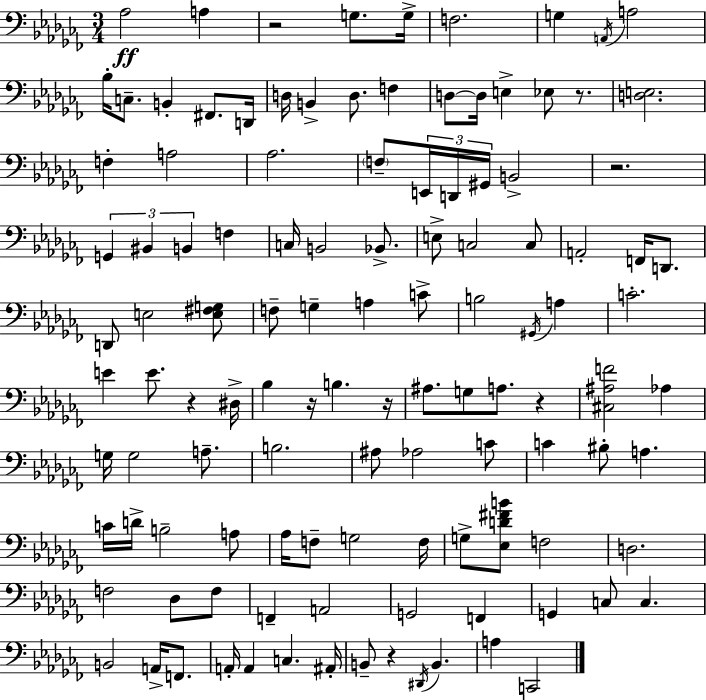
{
  \clef bass
  \numericTimeSignature
  \time 3/4
  \key aes \minor
  aes2\ff a4 | r2 g8. g16-> | f2. | g4 \acciaccatura { a,16 } a2 | \break bes16-. c8.-- b,4-. fis,8. d,16 | d16 b,4-> d8. f4 | d8~ d16 e4-> ees8 r8. | <d e>2. | \break f4-. a2 | aes2. | \parenthesize f8-- \tuplet 3/2 { e,16 d,16 gis,16 } b,2-> | r2. | \break \tuplet 3/2 { g,4 bis,4 b,4 } f4 | c16 b,2 bes,8.-> | e8-> c2 c8 | a,2-. f,16 d,8. | \break d,8 e2 <e fis g>8 | f8-- g4-- a4 c'8-> | b2 \acciaccatura { gis,16 } a4 | c'2.-. | \break e'4 e'8. r4 dis16-> | bes4 r16 b4. r16 | ais8. g8 a8. r4 | <cis ais f'>2 aes4 | \break g16 g2 a8.-- | b2. | ais8 aes2 c'8 | c'4 bis8-. a4. | \break c'16 d'16-> b2-- a8 | aes16 f8-- g2 f16 | g8-> <ees d' fis' b'>8 f2 | d2. | \break f2 des8 f8 | f,4-- a,2 | g,2 f,4 | g,4 c8 c4. | \break b,2 a,16-> f,8. | a,16-. a,4 c4. ais,16-. | b,8-- r4 \acciaccatura { dis,16 } b,4. | a4 c,2 | \break \bar "|."
}